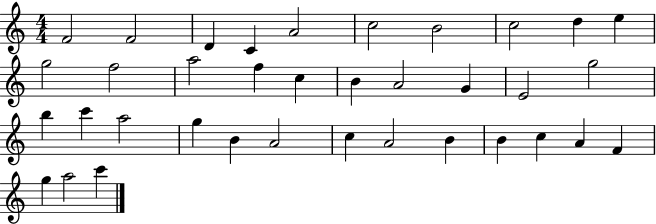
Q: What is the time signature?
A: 4/4